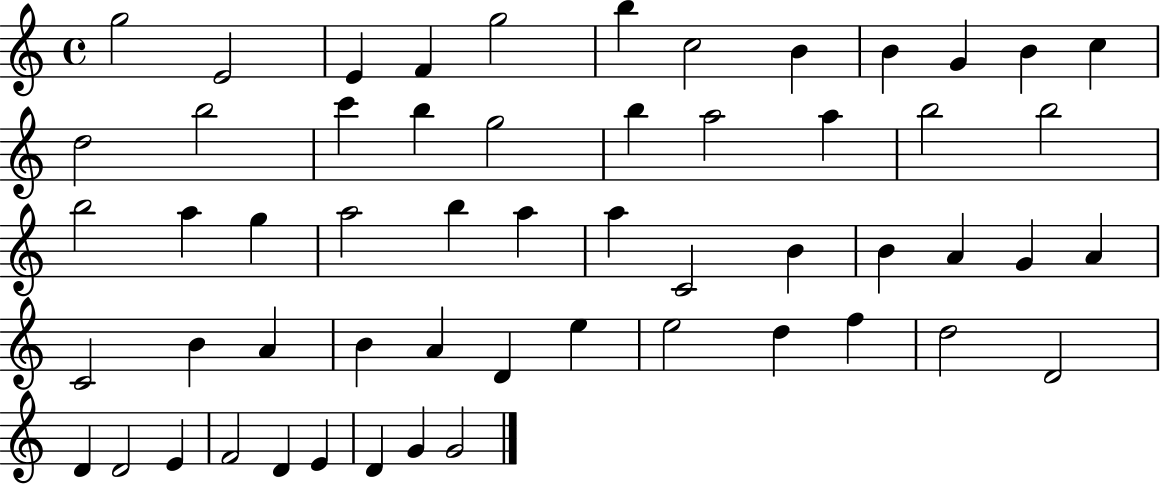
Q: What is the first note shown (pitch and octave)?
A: G5